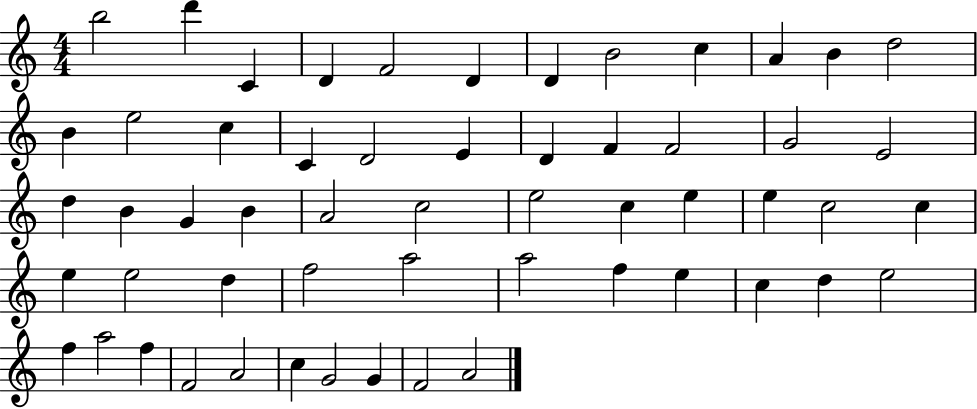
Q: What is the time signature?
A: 4/4